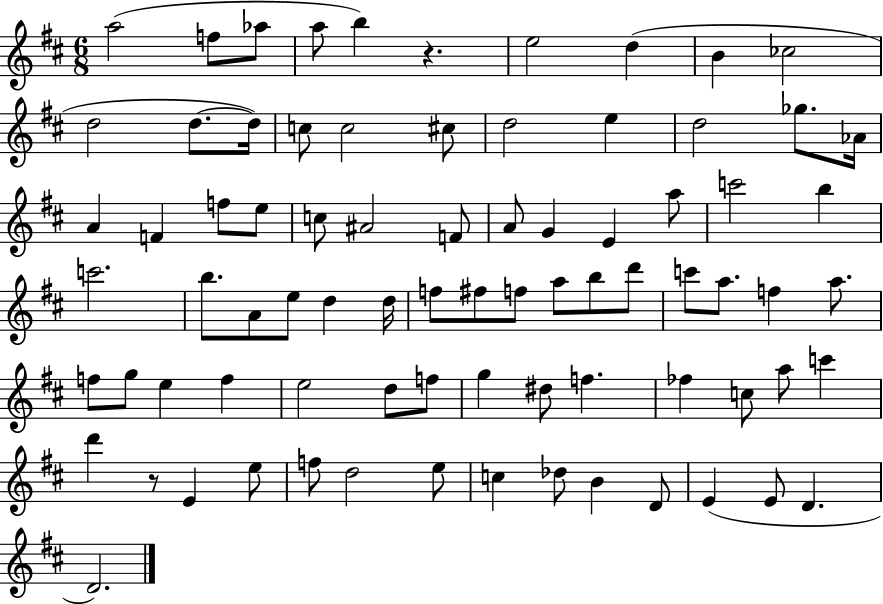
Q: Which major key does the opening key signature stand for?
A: D major